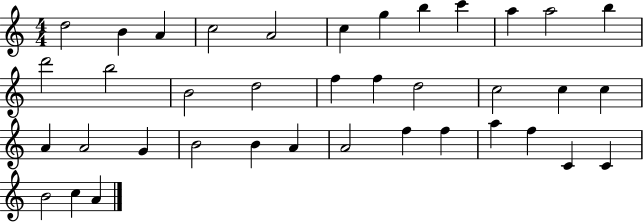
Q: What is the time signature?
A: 4/4